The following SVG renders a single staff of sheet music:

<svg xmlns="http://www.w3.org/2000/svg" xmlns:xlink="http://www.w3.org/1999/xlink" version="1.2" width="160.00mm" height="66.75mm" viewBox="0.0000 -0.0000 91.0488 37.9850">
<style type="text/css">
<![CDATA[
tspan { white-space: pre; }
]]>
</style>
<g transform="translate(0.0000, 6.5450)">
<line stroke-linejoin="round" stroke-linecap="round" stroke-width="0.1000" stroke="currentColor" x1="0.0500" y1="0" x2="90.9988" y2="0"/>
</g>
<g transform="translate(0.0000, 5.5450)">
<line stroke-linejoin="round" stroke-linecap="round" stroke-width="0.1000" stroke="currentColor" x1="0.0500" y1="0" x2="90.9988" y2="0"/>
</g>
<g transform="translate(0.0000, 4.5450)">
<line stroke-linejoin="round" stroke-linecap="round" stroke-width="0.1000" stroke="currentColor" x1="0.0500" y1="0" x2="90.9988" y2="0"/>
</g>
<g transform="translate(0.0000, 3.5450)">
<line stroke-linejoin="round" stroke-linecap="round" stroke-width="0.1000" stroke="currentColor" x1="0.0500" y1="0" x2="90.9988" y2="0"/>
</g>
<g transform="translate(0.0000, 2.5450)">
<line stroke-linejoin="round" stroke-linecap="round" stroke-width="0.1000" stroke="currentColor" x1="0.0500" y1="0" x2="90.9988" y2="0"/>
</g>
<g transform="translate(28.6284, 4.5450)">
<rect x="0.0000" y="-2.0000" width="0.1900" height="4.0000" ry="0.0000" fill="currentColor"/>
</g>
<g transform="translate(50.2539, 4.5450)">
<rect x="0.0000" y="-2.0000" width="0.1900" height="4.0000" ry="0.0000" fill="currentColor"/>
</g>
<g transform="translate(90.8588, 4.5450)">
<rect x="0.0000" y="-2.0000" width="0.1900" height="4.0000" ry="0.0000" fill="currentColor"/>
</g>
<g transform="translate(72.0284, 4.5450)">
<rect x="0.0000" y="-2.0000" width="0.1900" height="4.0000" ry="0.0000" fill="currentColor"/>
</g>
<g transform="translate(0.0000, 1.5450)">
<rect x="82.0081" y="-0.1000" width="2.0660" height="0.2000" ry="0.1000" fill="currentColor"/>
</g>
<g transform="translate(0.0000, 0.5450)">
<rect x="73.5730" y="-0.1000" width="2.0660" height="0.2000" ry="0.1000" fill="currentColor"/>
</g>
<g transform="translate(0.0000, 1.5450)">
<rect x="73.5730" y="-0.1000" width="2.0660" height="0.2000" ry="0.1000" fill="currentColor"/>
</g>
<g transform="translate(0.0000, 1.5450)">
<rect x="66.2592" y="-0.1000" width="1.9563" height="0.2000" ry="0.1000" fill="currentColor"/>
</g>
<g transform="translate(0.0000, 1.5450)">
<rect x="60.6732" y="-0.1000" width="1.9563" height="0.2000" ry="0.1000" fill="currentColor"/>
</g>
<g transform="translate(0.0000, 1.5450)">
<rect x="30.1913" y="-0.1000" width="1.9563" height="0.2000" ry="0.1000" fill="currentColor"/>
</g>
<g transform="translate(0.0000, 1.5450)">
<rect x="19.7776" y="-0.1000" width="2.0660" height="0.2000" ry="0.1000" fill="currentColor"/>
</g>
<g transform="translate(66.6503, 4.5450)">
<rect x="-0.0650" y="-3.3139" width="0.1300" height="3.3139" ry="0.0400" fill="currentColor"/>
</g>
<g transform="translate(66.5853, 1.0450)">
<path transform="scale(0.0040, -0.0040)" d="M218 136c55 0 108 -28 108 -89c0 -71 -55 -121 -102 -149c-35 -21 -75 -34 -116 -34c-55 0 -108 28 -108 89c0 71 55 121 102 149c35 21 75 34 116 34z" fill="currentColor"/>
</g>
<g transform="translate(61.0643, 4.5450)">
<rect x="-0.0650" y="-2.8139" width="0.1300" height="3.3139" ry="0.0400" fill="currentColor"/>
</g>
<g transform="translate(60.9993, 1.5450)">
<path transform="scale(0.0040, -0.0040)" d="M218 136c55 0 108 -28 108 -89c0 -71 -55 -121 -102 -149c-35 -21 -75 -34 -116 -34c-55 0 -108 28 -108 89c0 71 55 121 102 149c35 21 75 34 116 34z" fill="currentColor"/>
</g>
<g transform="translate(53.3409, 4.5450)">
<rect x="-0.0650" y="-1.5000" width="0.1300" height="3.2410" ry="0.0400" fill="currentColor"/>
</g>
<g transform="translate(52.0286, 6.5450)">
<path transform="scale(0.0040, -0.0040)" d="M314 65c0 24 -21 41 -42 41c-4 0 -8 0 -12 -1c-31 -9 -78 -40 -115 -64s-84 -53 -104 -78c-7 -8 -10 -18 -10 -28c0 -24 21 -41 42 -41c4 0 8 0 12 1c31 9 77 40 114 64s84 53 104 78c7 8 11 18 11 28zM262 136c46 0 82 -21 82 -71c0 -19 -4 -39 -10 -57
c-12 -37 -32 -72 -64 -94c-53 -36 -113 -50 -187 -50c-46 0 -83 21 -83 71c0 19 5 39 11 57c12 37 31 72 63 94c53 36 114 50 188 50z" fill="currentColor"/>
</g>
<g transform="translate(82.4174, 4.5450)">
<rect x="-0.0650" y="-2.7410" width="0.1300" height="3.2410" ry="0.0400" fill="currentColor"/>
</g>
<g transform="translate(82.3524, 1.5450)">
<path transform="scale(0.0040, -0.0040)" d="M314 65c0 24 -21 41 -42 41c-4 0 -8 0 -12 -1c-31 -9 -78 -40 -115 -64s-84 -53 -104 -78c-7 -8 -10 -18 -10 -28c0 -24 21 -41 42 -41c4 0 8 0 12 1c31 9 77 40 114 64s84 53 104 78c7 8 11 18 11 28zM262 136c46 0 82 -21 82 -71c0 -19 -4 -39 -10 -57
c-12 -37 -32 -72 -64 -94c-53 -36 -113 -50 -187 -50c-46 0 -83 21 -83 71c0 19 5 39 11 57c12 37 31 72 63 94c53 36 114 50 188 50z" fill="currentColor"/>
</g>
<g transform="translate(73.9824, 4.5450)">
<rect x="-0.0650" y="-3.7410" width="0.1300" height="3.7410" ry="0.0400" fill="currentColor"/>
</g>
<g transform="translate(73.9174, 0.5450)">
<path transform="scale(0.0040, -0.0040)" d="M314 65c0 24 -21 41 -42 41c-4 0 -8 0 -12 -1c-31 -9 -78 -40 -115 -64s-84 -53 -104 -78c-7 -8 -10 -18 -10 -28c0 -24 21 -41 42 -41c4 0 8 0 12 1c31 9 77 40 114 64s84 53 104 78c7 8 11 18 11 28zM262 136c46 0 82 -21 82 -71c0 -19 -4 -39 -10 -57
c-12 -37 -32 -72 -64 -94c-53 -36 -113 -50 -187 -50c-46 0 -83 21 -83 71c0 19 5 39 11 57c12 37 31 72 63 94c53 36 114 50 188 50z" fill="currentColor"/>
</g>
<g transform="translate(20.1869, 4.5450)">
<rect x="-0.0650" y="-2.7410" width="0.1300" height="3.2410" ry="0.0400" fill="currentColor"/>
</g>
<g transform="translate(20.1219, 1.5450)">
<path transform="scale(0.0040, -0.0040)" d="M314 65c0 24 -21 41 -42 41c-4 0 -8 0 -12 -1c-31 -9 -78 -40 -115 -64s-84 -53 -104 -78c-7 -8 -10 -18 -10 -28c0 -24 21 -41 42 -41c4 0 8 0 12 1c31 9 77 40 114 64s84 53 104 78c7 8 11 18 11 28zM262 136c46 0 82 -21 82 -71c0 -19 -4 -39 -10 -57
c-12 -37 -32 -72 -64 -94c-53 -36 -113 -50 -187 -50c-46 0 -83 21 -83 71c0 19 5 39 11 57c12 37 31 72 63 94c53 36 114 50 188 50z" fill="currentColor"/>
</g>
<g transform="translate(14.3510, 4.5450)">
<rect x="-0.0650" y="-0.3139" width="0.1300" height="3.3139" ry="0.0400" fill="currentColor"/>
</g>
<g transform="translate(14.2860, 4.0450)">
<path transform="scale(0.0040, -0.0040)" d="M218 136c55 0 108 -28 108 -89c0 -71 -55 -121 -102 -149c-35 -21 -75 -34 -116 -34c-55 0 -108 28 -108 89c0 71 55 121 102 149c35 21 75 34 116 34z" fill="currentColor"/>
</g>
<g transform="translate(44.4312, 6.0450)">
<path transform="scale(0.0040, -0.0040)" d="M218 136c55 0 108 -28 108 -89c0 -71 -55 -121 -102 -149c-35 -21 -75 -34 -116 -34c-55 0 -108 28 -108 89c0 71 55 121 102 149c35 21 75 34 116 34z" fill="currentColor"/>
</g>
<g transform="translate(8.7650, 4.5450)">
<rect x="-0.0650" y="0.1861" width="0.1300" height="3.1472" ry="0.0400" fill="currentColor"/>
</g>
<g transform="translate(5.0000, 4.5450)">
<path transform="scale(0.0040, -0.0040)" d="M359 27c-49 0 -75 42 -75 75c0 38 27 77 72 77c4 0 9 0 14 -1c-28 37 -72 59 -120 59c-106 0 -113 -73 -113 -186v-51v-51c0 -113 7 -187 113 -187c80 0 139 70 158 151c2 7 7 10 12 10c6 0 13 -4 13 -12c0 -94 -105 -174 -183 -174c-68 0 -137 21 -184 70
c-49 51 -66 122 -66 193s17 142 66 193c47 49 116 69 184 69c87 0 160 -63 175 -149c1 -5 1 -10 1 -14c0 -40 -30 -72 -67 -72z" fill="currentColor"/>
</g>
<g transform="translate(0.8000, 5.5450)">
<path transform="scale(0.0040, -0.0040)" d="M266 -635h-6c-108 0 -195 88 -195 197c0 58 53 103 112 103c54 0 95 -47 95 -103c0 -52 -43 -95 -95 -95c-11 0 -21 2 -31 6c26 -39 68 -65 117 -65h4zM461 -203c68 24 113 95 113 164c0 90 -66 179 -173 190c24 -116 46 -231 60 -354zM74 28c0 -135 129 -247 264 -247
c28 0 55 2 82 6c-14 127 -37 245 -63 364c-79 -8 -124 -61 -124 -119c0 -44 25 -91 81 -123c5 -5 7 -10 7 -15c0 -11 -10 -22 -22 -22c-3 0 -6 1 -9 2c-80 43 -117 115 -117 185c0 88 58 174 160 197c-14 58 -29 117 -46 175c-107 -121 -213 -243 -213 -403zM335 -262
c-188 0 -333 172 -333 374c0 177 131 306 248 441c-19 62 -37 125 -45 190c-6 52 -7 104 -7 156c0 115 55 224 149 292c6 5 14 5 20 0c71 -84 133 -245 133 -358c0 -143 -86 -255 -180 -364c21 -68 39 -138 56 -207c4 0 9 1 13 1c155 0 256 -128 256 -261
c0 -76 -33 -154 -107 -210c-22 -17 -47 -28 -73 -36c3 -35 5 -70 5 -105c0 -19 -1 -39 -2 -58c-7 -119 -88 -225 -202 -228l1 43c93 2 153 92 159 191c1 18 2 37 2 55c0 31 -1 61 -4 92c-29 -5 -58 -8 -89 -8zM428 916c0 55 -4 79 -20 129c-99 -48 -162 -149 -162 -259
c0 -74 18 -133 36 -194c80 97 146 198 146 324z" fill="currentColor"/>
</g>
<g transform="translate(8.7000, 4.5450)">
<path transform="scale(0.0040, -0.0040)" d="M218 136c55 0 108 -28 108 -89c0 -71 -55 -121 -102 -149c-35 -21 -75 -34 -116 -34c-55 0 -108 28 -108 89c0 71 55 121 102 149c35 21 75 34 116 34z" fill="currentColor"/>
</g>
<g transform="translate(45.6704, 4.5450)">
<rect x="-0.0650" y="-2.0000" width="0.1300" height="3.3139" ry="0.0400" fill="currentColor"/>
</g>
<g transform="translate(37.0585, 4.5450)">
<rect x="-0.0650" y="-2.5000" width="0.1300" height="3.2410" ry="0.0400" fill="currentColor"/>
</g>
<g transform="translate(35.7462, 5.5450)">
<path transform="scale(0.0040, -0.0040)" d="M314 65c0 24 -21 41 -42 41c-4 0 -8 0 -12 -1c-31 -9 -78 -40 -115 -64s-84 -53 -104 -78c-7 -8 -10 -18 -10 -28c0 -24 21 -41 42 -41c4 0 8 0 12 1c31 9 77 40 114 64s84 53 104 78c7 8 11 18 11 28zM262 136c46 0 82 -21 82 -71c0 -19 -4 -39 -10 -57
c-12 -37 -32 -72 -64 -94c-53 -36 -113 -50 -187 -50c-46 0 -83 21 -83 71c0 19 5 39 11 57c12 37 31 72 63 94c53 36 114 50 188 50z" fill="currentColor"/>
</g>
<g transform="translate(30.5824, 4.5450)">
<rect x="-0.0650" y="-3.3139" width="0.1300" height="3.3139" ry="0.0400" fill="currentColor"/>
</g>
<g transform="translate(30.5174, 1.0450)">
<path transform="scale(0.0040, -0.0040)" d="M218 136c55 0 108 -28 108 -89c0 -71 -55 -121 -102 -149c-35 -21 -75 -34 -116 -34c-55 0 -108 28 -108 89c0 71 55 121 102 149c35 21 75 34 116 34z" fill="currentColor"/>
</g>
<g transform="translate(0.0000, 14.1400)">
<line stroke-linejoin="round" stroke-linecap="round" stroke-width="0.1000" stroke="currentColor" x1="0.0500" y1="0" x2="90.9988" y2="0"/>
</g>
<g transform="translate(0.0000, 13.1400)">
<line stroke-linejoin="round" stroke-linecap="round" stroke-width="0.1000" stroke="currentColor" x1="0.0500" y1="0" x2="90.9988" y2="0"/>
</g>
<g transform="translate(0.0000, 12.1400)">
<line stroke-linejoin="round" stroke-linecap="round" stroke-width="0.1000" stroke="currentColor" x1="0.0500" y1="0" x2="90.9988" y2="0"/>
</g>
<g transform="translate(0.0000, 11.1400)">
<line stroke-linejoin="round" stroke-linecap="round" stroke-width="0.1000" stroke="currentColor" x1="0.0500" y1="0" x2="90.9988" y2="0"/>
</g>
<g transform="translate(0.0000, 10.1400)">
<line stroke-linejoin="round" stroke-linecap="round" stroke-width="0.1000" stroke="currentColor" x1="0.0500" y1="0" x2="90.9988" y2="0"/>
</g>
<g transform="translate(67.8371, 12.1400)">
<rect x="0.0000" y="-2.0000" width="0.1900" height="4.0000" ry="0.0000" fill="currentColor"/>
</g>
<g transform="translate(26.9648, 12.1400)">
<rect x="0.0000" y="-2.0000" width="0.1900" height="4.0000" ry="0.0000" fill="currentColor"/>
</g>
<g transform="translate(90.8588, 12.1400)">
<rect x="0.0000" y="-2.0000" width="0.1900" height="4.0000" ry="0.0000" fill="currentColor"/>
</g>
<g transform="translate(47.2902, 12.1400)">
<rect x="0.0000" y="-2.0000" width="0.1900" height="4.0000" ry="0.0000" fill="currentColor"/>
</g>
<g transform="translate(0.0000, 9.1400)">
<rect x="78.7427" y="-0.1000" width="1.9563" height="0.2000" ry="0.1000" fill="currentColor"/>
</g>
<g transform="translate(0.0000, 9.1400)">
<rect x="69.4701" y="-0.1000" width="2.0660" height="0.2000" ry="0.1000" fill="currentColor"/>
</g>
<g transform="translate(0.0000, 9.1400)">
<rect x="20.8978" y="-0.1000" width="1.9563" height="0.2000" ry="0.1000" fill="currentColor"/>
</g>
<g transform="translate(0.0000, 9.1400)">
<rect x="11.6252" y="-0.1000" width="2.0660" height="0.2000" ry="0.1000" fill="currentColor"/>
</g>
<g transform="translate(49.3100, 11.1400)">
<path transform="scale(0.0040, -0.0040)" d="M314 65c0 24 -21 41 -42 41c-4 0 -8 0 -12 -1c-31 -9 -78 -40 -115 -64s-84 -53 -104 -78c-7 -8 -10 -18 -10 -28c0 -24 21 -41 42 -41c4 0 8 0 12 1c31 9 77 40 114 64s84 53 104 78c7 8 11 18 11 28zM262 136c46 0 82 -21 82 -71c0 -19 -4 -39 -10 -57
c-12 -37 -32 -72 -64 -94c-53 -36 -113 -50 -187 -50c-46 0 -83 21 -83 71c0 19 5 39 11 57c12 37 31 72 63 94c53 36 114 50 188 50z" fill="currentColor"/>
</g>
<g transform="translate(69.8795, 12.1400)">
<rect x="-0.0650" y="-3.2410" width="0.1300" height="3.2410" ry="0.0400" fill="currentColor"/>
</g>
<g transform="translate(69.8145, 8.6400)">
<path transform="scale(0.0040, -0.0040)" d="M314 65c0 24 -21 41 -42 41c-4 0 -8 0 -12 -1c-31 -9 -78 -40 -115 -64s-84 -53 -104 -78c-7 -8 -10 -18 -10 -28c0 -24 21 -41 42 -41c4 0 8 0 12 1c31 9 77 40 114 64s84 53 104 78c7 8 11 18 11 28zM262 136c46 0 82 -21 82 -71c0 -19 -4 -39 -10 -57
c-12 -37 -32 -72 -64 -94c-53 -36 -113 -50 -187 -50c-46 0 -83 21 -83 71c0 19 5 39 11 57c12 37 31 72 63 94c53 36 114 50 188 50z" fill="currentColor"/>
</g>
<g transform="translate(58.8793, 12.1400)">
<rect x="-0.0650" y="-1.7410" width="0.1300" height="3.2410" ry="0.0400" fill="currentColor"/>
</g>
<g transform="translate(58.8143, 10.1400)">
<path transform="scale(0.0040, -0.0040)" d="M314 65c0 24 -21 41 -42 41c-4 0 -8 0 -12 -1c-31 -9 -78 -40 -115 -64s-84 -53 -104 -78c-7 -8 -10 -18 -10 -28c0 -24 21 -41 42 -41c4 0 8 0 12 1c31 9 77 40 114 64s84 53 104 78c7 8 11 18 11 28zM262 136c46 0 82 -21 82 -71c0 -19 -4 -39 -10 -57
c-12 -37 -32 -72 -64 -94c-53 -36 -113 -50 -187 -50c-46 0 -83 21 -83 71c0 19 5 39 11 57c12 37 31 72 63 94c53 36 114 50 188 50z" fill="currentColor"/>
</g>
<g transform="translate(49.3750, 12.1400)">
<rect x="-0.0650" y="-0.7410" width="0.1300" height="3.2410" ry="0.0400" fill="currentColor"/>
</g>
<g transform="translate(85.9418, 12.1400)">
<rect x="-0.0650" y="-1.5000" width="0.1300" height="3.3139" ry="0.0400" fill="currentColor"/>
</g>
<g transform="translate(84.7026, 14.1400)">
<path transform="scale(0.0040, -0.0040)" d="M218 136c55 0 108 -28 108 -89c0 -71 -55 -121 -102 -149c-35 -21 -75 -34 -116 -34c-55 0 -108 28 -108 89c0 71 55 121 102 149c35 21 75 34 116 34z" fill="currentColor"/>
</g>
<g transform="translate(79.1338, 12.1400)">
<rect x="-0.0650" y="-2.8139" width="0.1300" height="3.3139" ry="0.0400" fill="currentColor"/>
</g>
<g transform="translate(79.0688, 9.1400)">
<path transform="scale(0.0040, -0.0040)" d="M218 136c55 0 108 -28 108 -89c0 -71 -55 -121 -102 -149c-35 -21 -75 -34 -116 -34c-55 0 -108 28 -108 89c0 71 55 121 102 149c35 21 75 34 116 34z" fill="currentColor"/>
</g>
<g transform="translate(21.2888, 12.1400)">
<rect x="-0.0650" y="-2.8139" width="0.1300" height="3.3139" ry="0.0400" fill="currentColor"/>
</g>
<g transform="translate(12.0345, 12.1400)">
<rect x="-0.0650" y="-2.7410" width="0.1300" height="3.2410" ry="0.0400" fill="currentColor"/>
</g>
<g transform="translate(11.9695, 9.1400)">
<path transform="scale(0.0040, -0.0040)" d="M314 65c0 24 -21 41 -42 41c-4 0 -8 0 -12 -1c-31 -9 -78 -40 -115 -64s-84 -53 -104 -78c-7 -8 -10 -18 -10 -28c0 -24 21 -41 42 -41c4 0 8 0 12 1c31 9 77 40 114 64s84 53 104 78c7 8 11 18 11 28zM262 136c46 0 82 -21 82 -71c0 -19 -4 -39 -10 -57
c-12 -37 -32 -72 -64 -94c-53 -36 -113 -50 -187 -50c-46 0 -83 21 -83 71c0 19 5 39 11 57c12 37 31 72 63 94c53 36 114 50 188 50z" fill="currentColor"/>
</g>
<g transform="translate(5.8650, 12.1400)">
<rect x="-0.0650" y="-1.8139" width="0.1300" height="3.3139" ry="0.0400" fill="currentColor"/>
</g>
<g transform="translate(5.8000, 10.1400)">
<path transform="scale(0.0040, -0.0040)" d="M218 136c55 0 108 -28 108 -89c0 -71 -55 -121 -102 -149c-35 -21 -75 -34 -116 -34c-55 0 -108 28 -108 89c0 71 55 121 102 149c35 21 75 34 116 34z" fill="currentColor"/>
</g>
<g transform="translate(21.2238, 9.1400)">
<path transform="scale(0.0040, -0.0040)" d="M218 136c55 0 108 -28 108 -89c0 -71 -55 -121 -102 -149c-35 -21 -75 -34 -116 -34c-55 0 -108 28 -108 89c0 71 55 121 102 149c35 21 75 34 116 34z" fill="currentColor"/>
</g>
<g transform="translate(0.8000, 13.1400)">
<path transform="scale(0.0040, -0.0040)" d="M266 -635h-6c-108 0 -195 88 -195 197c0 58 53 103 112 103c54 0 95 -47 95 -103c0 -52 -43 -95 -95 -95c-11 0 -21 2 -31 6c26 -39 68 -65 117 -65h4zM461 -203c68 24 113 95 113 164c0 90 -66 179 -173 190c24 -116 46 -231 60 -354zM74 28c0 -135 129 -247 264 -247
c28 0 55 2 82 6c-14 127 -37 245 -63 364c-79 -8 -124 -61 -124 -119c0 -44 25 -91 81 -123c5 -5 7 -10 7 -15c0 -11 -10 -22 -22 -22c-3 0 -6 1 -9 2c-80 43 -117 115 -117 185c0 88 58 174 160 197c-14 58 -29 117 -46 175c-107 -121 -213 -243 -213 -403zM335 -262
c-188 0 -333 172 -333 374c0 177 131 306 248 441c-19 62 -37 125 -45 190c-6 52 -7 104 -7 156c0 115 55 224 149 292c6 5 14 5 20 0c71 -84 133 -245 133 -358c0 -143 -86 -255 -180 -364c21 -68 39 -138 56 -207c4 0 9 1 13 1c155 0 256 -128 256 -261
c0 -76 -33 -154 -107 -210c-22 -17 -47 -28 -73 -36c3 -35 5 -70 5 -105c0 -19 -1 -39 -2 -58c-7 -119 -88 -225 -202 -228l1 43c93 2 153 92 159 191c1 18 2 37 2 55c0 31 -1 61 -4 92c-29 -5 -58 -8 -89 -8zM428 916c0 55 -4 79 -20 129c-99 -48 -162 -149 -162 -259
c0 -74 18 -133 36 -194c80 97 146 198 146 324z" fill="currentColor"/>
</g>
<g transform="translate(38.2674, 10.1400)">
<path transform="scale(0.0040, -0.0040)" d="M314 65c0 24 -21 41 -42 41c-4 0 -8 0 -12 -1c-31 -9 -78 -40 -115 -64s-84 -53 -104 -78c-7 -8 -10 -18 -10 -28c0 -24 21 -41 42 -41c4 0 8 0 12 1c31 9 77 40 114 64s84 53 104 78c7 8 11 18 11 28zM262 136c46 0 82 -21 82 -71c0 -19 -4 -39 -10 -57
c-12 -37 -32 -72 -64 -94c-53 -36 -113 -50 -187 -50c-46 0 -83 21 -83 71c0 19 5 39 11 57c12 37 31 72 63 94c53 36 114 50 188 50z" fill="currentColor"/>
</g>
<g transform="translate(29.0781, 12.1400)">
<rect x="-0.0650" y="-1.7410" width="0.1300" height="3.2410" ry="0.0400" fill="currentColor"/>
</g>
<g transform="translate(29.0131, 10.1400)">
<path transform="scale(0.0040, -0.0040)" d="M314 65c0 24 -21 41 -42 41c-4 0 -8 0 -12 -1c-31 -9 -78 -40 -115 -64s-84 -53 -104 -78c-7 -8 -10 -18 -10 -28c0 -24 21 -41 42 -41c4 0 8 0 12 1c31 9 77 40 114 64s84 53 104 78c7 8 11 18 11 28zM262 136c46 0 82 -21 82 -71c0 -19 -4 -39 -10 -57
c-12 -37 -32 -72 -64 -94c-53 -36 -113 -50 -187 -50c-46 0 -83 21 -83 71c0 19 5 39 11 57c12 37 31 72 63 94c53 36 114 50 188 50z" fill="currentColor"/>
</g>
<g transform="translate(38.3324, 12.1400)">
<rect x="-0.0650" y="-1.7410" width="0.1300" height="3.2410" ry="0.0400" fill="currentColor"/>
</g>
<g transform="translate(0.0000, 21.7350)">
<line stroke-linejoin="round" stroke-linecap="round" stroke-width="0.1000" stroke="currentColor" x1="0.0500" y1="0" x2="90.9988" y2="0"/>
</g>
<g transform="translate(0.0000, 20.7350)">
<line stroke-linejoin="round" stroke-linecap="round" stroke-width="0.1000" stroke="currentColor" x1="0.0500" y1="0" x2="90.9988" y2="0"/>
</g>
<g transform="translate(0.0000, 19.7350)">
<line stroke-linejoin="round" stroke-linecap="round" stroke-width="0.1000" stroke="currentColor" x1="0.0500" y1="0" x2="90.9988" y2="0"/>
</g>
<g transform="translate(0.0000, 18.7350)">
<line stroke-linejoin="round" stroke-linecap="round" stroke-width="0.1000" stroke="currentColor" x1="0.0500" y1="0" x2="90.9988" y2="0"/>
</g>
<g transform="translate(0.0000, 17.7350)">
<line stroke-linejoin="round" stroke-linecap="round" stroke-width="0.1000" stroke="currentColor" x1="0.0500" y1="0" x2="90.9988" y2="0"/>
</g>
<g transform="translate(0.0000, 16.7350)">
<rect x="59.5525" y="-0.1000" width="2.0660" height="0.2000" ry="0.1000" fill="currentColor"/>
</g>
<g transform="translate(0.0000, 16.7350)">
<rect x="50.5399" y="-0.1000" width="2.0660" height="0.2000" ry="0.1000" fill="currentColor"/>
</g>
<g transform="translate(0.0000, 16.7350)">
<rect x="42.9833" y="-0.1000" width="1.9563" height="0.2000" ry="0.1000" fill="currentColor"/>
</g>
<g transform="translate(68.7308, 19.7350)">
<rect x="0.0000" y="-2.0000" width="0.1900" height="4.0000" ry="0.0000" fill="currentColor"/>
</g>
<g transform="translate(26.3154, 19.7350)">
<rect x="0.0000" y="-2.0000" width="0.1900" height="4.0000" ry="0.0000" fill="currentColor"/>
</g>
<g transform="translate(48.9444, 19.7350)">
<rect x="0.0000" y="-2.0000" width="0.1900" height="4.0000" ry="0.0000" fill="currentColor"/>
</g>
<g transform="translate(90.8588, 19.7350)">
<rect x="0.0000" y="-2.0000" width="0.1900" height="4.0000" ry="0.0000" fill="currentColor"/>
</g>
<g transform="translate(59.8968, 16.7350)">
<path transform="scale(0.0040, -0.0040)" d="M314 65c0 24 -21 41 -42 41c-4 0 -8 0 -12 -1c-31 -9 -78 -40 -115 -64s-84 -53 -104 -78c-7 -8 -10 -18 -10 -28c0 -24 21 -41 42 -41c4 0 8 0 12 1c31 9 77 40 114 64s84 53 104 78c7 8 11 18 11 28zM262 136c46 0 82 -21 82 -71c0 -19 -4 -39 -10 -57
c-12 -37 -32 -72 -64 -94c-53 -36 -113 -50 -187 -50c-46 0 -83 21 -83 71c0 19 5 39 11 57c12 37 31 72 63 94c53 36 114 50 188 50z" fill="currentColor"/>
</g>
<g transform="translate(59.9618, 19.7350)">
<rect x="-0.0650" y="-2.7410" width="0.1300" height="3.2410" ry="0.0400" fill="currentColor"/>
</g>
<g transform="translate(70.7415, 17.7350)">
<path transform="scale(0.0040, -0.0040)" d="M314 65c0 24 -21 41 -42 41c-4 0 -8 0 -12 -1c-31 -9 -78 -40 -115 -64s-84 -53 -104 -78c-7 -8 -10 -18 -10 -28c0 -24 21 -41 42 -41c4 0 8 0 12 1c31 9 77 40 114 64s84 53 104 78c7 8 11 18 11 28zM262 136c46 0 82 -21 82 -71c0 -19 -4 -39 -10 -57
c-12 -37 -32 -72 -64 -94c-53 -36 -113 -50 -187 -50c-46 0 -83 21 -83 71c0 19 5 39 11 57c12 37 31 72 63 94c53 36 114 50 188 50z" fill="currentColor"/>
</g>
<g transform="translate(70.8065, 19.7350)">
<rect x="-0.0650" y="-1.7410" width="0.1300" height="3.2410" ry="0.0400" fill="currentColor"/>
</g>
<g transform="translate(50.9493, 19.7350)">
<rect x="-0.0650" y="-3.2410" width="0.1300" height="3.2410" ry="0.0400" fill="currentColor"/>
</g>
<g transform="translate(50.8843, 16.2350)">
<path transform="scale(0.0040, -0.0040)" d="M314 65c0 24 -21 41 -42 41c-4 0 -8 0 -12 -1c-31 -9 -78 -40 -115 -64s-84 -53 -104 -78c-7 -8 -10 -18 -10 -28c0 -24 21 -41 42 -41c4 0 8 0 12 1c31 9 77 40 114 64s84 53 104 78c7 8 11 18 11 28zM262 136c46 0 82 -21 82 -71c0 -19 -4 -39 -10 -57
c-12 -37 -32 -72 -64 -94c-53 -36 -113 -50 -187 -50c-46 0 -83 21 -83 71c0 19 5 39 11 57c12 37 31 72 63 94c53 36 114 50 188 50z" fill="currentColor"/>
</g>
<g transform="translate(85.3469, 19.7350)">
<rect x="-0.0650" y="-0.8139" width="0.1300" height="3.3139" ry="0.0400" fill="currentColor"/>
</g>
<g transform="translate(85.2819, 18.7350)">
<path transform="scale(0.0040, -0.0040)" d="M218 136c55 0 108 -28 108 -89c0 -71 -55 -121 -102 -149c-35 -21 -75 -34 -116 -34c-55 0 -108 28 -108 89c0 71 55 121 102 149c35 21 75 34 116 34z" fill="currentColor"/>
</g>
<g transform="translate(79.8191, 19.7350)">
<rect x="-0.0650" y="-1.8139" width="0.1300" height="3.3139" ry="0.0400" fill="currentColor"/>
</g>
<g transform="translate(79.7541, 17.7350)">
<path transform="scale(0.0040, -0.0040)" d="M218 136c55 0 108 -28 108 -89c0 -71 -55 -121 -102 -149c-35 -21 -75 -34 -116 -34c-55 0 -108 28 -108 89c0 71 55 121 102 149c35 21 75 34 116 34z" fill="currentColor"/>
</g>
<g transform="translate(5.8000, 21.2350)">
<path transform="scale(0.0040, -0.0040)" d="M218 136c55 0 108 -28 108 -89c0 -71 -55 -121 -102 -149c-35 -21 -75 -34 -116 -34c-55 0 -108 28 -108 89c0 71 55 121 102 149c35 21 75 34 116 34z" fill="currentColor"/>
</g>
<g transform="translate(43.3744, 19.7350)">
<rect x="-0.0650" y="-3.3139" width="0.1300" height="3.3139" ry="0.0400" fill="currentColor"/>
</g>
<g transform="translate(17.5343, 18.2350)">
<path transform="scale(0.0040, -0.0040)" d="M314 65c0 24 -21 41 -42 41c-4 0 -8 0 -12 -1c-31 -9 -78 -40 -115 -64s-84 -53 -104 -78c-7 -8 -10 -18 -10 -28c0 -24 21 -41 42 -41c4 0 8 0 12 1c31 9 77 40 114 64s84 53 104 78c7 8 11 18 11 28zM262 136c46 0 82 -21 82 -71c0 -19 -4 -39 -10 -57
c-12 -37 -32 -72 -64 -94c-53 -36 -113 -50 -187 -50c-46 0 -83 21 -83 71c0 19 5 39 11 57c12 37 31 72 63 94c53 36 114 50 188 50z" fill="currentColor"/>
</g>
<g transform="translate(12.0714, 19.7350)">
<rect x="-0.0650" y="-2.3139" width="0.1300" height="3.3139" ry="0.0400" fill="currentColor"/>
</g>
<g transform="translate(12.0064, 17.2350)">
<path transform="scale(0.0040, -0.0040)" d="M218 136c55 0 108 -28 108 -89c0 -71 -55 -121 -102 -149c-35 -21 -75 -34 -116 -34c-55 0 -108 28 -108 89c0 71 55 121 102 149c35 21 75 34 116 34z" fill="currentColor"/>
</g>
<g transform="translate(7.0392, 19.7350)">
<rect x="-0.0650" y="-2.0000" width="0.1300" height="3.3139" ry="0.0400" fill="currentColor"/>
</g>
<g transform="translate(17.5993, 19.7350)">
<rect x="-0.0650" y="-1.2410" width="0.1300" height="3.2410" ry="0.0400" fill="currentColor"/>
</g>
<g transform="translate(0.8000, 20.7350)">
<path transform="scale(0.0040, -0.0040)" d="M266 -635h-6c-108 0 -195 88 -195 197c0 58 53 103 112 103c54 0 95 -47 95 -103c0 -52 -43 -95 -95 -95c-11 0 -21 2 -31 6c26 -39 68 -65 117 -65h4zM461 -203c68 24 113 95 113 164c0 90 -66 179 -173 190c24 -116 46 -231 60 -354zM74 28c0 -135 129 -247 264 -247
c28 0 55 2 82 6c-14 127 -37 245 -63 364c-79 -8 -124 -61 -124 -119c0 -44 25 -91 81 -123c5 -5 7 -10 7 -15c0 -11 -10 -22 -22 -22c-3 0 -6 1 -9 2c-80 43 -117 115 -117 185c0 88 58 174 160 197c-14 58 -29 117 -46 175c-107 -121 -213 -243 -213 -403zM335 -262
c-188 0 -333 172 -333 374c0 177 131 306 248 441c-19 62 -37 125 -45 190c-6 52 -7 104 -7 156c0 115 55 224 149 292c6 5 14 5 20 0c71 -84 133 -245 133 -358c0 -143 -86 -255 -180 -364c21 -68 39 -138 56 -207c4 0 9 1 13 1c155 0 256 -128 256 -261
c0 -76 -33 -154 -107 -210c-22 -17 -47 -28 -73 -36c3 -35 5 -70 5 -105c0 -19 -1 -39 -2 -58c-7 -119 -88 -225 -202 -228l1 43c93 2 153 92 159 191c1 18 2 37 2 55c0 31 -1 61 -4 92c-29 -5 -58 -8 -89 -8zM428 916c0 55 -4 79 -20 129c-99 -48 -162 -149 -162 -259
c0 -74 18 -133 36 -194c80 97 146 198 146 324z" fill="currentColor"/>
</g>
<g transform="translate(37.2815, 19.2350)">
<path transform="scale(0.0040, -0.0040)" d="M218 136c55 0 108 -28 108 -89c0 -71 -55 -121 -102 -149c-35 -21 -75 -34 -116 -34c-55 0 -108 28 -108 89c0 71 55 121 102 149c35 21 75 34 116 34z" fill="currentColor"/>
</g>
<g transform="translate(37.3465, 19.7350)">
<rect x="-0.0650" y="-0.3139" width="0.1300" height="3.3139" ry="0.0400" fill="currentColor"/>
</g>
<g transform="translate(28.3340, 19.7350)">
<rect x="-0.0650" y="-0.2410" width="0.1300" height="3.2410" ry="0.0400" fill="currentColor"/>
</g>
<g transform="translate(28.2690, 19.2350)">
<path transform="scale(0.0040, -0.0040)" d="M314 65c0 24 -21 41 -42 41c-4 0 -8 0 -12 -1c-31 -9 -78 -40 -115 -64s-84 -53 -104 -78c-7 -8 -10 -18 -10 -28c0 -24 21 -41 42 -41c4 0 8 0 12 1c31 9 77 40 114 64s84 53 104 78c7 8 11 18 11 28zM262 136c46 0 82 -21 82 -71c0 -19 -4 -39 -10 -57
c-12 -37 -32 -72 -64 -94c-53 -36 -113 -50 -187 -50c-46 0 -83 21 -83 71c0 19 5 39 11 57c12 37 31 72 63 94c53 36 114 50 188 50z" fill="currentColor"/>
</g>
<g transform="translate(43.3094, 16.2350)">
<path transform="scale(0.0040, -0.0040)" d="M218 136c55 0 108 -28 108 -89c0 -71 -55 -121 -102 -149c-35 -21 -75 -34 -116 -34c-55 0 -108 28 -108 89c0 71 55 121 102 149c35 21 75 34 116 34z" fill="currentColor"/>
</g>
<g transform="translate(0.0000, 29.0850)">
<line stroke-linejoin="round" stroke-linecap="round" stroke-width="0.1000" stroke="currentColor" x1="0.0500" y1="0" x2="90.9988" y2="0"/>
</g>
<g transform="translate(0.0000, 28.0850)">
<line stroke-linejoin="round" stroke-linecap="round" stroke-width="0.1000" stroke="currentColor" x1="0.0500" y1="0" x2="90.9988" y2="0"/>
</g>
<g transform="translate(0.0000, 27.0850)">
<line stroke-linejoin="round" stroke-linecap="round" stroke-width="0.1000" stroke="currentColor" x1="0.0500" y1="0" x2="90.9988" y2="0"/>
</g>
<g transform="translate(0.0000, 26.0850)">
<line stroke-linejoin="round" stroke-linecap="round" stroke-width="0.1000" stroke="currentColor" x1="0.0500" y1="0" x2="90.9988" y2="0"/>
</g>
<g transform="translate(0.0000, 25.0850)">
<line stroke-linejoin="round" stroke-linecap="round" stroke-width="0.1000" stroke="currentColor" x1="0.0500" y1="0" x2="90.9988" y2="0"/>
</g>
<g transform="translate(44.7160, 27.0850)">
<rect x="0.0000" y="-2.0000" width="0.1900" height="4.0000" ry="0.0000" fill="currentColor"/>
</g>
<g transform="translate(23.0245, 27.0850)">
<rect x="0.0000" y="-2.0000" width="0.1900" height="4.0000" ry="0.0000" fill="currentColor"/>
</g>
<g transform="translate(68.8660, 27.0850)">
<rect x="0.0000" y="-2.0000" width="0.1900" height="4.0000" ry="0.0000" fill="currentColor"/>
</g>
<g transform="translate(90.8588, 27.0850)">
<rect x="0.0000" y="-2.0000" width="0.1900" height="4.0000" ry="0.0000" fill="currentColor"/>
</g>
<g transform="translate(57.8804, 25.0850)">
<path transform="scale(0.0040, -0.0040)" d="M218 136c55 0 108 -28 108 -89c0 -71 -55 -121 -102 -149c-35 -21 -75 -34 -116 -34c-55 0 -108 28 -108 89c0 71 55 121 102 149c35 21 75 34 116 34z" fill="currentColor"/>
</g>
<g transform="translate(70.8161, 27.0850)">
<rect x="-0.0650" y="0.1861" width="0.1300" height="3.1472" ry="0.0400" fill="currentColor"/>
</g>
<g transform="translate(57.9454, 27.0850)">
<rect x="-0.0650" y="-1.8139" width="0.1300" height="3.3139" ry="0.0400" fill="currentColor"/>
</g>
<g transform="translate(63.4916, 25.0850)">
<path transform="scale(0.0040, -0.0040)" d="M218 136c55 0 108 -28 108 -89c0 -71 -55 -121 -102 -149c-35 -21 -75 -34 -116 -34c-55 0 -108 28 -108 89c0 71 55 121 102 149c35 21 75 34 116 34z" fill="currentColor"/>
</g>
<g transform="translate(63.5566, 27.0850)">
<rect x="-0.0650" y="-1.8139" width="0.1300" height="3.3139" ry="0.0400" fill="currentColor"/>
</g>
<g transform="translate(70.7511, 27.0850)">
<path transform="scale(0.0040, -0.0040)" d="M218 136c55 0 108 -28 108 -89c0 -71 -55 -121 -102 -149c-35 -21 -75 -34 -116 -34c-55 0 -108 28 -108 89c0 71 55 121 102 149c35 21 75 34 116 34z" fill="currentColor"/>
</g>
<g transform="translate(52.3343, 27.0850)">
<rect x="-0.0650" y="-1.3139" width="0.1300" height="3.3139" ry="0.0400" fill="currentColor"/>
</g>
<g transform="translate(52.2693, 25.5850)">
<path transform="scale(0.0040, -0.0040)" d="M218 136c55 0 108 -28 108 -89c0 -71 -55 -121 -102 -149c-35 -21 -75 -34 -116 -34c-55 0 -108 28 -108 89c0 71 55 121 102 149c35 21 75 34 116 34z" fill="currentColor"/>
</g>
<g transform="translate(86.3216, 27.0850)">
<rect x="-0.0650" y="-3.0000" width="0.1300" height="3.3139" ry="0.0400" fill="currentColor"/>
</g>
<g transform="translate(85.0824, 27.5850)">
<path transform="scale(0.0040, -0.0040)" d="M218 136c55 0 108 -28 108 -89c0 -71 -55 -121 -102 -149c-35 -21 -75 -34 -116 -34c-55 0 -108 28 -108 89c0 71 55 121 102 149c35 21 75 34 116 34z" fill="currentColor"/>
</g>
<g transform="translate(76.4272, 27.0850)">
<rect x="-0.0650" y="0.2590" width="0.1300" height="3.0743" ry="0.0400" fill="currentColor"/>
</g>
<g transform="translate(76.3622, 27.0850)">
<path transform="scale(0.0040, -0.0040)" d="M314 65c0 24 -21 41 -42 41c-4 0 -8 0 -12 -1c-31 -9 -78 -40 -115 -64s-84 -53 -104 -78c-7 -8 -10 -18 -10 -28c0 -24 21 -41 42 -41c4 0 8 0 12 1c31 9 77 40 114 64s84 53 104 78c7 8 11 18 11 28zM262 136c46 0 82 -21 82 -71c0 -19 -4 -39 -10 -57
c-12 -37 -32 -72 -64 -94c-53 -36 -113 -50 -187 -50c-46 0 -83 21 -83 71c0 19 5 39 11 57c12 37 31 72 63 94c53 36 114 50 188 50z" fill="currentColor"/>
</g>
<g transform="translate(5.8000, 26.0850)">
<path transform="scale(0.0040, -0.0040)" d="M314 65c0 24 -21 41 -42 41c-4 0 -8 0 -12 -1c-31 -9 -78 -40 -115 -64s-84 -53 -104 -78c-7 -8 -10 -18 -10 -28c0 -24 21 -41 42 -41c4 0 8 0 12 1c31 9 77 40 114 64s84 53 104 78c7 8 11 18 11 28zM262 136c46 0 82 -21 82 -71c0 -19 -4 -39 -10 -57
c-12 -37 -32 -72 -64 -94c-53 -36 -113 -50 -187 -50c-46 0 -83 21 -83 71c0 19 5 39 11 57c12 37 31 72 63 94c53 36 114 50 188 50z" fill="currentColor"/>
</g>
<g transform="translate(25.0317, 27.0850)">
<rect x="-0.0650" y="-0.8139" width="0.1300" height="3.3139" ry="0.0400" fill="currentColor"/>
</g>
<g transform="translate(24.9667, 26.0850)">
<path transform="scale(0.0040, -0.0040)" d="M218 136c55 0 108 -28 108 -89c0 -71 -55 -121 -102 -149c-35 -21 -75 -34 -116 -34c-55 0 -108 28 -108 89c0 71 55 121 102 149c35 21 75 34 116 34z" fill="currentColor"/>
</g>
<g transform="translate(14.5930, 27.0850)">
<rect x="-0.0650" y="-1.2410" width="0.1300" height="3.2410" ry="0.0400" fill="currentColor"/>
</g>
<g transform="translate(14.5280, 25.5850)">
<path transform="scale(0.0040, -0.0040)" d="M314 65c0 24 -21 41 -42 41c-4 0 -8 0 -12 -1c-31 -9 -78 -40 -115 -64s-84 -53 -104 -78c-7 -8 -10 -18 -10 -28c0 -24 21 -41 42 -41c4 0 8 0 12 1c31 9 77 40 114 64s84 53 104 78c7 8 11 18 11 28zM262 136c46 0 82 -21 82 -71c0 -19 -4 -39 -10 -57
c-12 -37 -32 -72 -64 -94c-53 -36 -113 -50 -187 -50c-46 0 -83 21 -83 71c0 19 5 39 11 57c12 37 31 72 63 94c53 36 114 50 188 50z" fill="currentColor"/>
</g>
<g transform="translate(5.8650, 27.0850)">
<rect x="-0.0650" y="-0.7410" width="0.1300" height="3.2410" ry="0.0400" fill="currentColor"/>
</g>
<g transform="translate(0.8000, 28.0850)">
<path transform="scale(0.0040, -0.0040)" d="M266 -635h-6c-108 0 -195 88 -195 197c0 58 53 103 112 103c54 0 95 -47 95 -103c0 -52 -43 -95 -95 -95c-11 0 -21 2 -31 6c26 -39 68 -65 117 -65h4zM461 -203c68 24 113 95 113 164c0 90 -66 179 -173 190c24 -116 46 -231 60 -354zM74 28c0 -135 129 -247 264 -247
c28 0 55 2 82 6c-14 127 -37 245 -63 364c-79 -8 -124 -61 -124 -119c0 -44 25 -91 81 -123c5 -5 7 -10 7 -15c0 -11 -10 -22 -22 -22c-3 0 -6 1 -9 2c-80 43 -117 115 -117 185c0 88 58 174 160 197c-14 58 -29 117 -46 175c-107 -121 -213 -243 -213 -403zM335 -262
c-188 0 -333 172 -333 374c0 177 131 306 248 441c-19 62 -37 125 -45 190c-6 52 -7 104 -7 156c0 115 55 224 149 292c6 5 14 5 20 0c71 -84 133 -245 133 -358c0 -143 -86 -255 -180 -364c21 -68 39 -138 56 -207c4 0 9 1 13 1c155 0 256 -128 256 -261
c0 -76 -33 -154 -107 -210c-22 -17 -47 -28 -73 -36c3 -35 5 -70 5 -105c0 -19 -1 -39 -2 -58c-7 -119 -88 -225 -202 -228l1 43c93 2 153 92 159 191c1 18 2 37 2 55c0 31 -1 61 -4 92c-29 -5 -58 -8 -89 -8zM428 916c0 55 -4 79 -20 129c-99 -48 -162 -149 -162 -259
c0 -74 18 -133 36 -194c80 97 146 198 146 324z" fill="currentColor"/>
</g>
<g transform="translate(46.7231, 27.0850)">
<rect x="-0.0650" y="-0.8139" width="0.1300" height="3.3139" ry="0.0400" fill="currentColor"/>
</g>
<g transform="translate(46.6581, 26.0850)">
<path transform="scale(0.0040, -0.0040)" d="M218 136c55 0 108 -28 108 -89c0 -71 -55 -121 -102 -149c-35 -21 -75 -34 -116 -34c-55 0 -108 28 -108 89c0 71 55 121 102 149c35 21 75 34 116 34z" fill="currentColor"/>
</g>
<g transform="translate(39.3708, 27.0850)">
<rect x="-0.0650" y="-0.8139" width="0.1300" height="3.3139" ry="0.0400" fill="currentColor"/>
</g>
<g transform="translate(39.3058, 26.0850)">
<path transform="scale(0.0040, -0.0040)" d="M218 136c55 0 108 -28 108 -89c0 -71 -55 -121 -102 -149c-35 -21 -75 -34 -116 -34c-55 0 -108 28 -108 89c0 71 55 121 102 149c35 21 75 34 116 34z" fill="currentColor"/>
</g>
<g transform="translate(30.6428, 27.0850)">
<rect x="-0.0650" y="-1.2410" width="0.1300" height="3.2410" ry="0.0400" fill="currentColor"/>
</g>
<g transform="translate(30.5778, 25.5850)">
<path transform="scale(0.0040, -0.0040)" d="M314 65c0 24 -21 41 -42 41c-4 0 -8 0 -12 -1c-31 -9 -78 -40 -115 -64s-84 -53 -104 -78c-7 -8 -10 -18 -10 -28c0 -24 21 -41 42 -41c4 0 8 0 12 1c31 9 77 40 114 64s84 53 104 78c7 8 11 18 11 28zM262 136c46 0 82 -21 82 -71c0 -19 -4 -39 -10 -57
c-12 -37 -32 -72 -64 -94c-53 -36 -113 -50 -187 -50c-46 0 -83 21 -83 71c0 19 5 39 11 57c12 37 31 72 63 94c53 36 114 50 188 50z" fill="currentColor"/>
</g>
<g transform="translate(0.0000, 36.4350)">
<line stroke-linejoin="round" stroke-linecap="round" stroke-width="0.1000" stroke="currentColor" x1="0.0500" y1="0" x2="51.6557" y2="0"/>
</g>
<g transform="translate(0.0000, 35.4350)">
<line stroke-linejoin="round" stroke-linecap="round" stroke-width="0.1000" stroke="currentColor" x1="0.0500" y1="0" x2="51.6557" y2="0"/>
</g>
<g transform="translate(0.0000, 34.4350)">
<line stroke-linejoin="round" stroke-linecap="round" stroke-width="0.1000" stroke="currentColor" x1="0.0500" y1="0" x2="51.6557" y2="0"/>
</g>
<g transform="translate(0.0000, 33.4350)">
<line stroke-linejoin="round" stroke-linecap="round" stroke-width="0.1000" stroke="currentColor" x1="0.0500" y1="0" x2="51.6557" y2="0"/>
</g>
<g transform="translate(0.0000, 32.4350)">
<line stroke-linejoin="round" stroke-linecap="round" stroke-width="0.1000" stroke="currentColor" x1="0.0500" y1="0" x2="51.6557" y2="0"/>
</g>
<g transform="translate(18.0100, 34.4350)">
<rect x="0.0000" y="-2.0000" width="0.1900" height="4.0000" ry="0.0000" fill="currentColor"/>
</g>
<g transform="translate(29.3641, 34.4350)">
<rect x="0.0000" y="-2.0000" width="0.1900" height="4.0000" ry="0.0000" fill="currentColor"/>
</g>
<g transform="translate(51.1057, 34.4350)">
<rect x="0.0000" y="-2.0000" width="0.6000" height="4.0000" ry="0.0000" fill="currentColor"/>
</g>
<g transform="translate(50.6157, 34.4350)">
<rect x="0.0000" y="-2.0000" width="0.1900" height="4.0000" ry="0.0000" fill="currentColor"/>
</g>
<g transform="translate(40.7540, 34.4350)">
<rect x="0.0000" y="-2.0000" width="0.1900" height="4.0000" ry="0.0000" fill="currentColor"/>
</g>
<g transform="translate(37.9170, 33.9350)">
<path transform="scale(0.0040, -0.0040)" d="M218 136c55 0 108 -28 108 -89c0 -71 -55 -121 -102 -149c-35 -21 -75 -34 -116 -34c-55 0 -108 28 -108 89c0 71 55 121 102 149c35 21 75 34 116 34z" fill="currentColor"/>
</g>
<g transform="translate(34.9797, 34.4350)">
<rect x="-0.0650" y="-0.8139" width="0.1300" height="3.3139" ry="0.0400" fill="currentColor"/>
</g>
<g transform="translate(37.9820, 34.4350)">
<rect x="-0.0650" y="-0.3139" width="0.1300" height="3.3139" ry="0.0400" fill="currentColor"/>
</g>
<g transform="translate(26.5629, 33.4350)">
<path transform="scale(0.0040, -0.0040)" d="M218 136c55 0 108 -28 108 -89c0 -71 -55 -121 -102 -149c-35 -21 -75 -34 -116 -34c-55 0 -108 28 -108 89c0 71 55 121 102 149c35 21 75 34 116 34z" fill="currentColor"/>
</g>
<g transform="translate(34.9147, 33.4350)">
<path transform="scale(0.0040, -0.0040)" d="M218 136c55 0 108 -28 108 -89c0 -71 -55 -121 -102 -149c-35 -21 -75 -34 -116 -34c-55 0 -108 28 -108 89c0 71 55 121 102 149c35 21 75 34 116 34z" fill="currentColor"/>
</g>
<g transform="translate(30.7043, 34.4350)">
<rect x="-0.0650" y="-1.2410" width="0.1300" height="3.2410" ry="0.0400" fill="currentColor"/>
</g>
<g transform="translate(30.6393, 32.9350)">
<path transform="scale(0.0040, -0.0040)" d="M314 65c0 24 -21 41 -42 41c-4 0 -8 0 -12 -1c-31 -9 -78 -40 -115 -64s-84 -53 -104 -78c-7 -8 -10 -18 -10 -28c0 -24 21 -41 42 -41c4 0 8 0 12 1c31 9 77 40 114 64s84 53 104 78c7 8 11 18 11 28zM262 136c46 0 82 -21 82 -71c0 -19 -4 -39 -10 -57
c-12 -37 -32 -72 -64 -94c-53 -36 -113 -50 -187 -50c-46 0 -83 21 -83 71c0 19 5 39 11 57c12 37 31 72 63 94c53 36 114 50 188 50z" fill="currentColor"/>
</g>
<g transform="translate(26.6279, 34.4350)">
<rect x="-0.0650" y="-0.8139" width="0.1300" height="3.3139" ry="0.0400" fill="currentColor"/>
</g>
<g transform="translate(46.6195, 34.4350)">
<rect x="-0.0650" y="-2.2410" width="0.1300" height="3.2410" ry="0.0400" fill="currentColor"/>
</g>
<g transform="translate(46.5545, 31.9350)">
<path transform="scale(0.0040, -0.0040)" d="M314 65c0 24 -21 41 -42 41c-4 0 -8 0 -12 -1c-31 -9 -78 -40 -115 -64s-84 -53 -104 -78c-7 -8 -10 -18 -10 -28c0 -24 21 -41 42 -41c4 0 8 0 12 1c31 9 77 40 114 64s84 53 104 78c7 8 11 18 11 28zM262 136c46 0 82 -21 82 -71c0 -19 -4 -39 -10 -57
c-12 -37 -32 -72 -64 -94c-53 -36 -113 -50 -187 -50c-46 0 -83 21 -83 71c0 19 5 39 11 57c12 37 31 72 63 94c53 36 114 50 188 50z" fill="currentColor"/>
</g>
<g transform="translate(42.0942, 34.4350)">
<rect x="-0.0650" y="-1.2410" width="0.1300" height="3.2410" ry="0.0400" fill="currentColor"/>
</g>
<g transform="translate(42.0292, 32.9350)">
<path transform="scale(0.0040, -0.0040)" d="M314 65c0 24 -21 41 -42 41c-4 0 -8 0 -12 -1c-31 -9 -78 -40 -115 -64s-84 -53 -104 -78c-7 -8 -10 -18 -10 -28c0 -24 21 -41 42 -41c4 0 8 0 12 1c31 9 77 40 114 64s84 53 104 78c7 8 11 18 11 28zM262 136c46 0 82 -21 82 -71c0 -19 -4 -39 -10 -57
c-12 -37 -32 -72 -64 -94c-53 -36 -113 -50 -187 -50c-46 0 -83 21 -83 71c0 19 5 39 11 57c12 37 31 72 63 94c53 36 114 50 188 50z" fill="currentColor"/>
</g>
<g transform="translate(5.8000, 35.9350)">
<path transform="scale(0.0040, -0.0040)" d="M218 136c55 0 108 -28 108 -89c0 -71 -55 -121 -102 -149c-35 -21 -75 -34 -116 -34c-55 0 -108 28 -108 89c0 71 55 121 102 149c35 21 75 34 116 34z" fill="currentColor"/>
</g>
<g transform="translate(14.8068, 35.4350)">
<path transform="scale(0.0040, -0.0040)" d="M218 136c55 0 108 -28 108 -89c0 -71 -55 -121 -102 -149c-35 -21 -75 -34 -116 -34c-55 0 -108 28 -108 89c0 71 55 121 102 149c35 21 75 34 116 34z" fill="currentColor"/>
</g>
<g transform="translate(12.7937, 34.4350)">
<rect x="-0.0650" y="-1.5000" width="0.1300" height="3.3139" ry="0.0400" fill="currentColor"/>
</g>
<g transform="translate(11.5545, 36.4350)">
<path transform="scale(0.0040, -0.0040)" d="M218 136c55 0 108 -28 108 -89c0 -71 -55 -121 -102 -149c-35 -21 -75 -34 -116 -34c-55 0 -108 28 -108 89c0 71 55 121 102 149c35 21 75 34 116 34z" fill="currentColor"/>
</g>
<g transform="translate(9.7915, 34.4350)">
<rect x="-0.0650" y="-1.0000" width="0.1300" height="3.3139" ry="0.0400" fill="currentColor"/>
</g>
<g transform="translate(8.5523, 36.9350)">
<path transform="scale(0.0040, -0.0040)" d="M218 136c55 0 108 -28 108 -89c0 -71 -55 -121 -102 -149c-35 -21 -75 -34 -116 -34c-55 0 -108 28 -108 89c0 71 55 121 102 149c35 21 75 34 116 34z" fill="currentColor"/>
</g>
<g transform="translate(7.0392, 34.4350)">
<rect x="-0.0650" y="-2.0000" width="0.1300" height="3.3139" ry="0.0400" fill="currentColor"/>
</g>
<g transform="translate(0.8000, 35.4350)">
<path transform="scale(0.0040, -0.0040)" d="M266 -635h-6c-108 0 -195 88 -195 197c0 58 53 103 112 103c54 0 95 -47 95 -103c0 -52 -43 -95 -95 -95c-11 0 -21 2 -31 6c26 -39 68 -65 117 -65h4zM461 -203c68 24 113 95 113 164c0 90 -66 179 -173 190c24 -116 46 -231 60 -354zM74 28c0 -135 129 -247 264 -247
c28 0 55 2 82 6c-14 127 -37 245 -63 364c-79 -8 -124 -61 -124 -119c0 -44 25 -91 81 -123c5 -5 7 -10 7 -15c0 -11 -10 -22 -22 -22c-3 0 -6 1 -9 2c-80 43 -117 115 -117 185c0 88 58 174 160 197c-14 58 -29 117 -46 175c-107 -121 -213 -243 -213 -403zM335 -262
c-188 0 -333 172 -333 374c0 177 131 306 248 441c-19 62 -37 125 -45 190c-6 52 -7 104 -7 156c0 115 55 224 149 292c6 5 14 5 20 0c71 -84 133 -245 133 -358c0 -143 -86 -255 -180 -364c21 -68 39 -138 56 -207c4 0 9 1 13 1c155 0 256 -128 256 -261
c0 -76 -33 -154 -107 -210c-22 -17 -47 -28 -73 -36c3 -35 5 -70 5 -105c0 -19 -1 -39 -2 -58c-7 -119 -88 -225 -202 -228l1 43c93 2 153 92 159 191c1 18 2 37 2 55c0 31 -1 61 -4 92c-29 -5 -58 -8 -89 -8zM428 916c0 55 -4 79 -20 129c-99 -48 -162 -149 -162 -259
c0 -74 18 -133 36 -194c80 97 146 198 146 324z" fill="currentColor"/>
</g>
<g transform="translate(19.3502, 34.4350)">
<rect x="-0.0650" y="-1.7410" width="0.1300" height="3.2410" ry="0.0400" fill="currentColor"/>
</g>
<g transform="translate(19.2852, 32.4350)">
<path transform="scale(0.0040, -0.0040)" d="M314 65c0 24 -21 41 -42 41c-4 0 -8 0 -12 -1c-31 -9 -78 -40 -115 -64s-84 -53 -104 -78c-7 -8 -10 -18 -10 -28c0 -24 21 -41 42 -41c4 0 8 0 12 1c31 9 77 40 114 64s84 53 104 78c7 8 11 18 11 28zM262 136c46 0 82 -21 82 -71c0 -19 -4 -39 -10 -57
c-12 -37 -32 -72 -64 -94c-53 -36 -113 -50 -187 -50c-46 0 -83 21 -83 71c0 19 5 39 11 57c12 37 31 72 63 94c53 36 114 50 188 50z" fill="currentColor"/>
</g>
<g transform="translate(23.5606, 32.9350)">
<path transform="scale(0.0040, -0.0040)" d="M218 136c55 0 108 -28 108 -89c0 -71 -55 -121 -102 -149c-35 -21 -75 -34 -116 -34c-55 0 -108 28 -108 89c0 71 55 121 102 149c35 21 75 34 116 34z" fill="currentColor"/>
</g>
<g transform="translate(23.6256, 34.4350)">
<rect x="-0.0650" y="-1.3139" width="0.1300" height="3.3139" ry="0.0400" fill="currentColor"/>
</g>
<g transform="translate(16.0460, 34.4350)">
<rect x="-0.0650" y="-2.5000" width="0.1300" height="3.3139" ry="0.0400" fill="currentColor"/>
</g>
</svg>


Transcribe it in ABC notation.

X:1
T:
M:C
L:1/8
K:C
B2 c2 a4 | b2 G4 F2 | E4 a2 b2 | c'4 a4 |
f2 a4 a2 | f4 f4 | d4 f4 | b4 a2 E2 |
F2 g2 e4 | c4 c2 b2 | b4 a4 | f4 f2 d2 |
d4 e4 | d2 e4 d2 | d2 e2 f2 f2 | B2 B4 A2 |
F2 D2 E2 G2 | f4 e2 d2 | e4 d2 c2 | e4 g4 |]